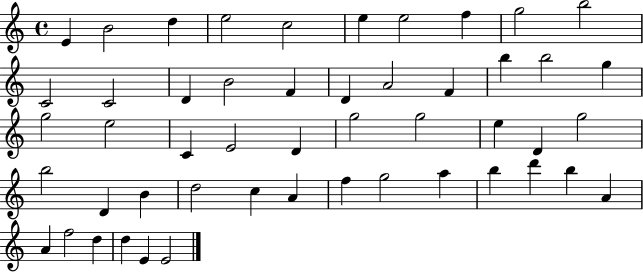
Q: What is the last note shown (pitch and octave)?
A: E4